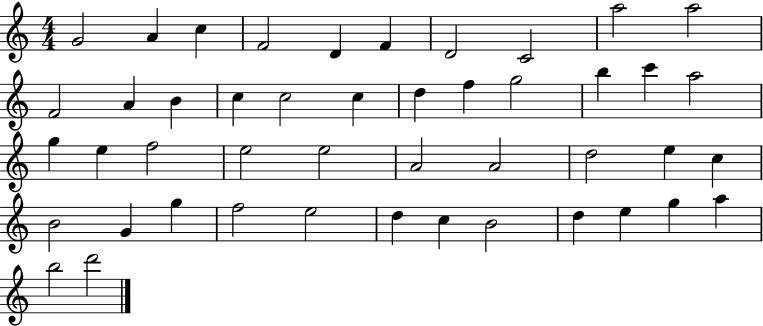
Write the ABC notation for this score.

X:1
T:
M:4/4
L:1/8
K:C
G4 A2 c2 | F4 D2 F2 | D4 C4 | a4 a4 |
F4 A2 B2 | c2 c4 c2 | d2 f2 g4 | b2 c'2 a4 |
g2 e2 f4 | e4 e4 | A4 A4 | d4 e2 c2 |
B4 G2 g2 | f4 e4 | d2 c2 B4 | d2 e2 g2 a2 |
b4 d'4 |]